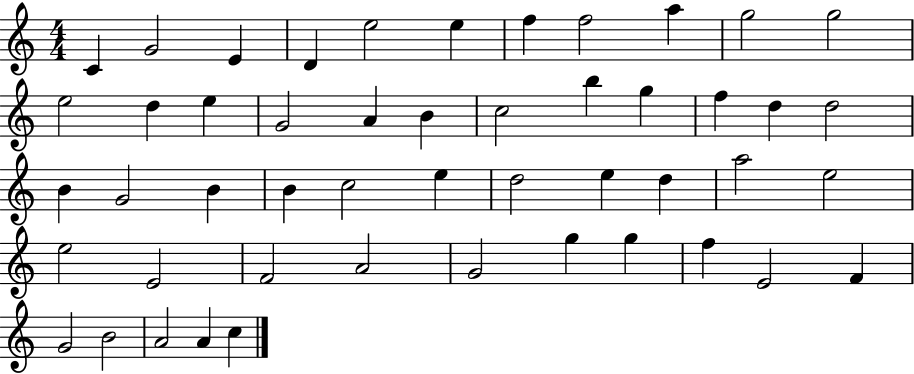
{
  \clef treble
  \numericTimeSignature
  \time 4/4
  \key c \major
  c'4 g'2 e'4 | d'4 e''2 e''4 | f''4 f''2 a''4 | g''2 g''2 | \break e''2 d''4 e''4 | g'2 a'4 b'4 | c''2 b''4 g''4 | f''4 d''4 d''2 | \break b'4 g'2 b'4 | b'4 c''2 e''4 | d''2 e''4 d''4 | a''2 e''2 | \break e''2 e'2 | f'2 a'2 | g'2 g''4 g''4 | f''4 e'2 f'4 | \break g'2 b'2 | a'2 a'4 c''4 | \bar "|."
}